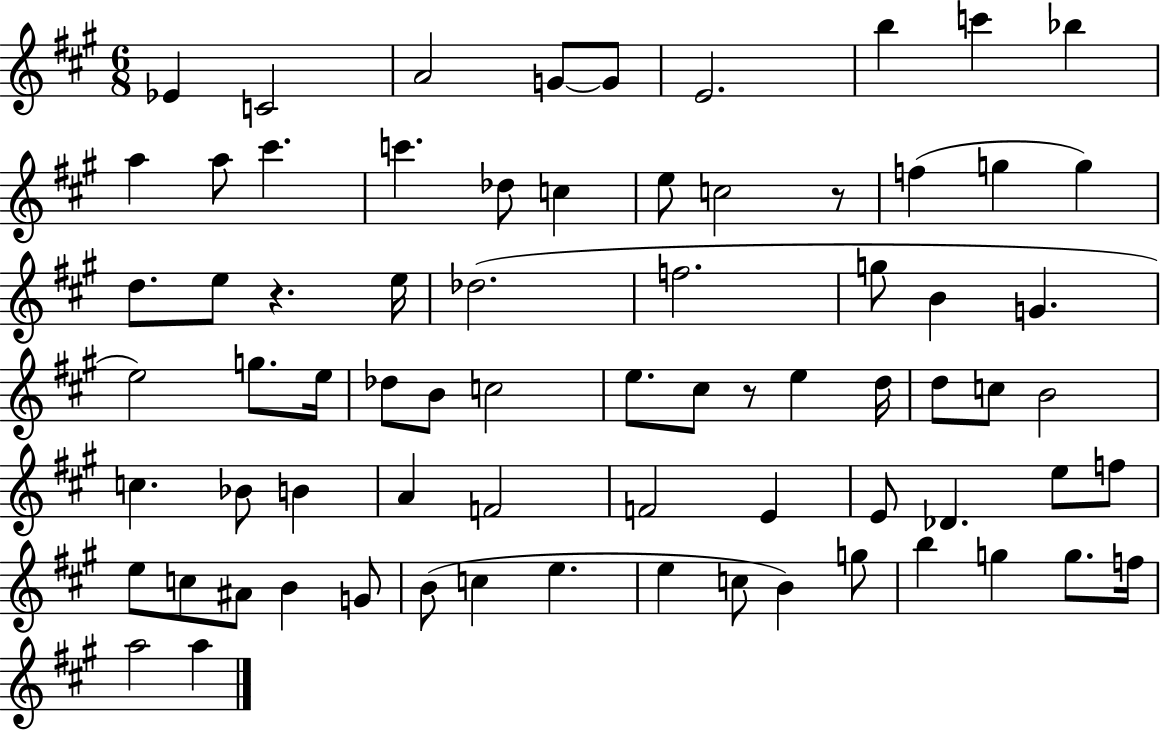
Eb4/q C4/h A4/h G4/e G4/e E4/h. B5/q C6/q Bb5/q A5/q A5/e C#6/q. C6/q. Db5/e C5/q E5/e C5/h R/e F5/q G5/q G5/q D5/e. E5/e R/q. E5/s Db5/h. F5/h. G5/e B4/q G4/q. E5/h G5/e. E5/s Db5/e B4/e C5/h E5/e. C#5/e R/e E5/q D5/s D5/e C5/e B4/h C5/q. Bb4/e B4/q A4/q F4/h F4/h E4/q E4/e Db4/q. E5/e F5/e E5/e C5/e A#4/e B4/q G4/e B4/e C5/q E5/q. E5/q C5/e B4/q G5/e B5/q G5/q G5/e. F5/s A5/h A5/q